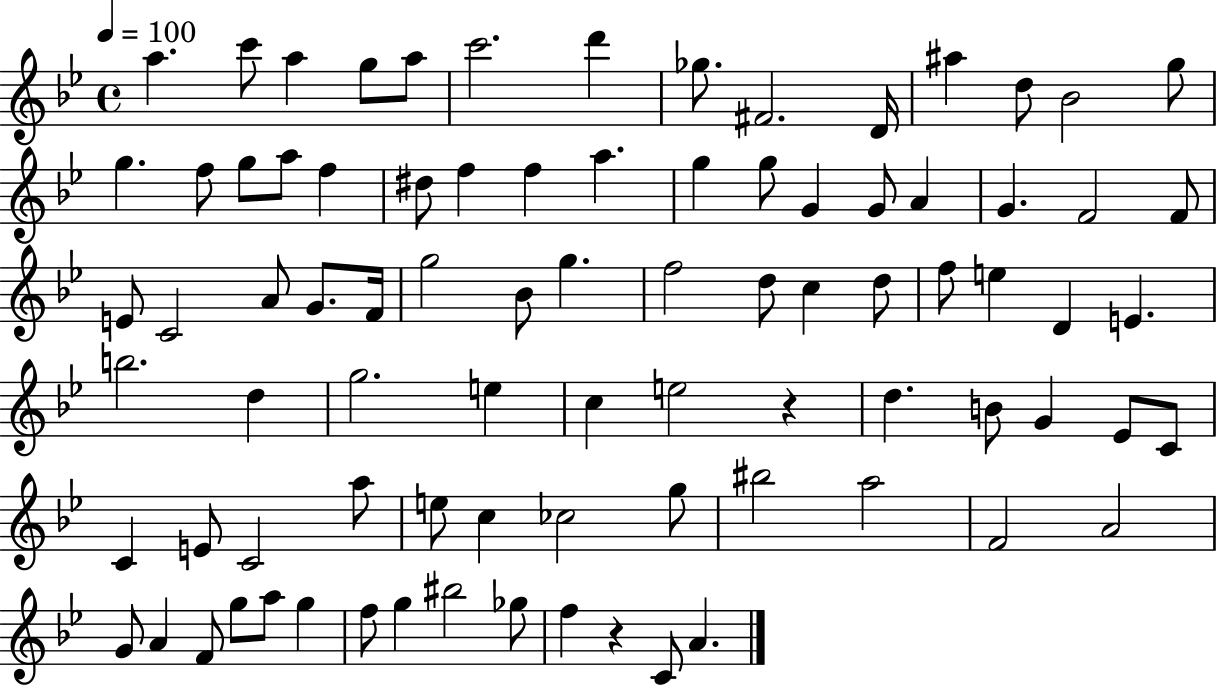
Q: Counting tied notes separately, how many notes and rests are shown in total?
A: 85